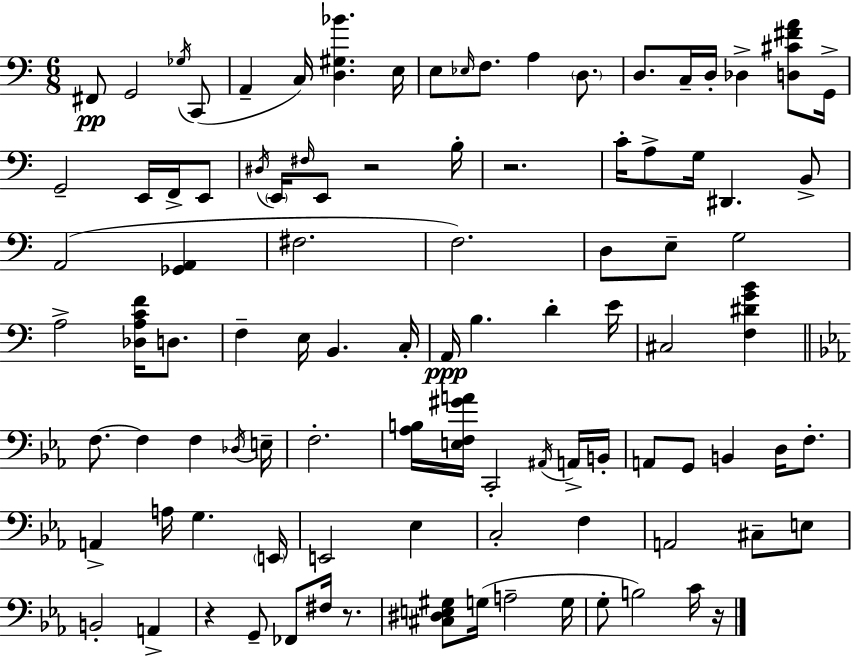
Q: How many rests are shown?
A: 5